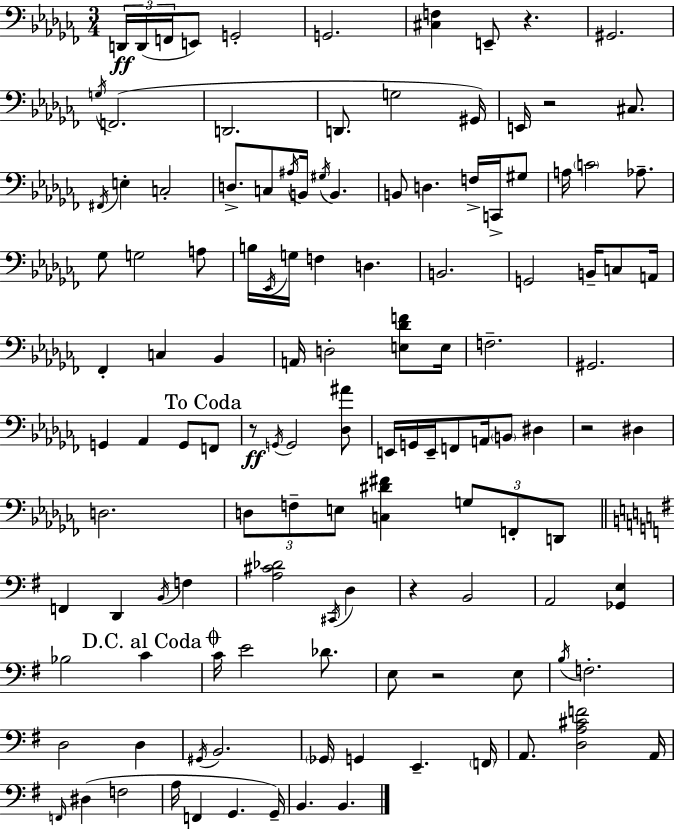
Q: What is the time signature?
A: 3/4